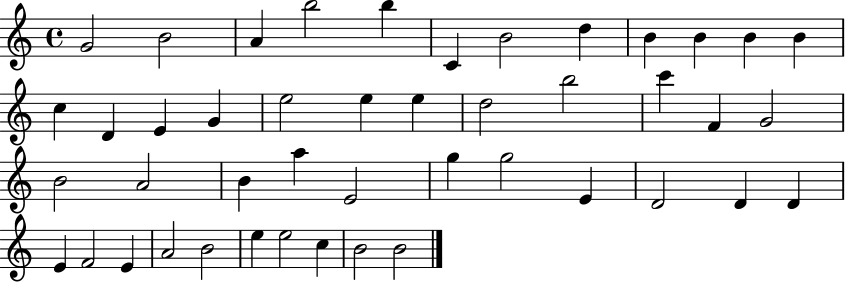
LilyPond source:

{
  \clef treble
  \time 4/4
  \defaultTimeSignature
  \key c \major
  g'2 b'2 | a'4 b''2 b''4 | c'4 b'2 d''4 | b'4 b'4 b'4 b'4 | \break c''4 d'4 e'4 g'4 | e''2 e''4 e''4 | d''2 b''2 | c'''4 f'4 g'2 | \break b'2 a'2 | b'4 a''4 e'2 | g''4 g''2 e'4 | d'2 d'4 d'4 | \break e'4 f'2 e'4 | a'2 b'2 | e''4 e''2 c''4 | b'2 b'2 | \break \bar "|."
}